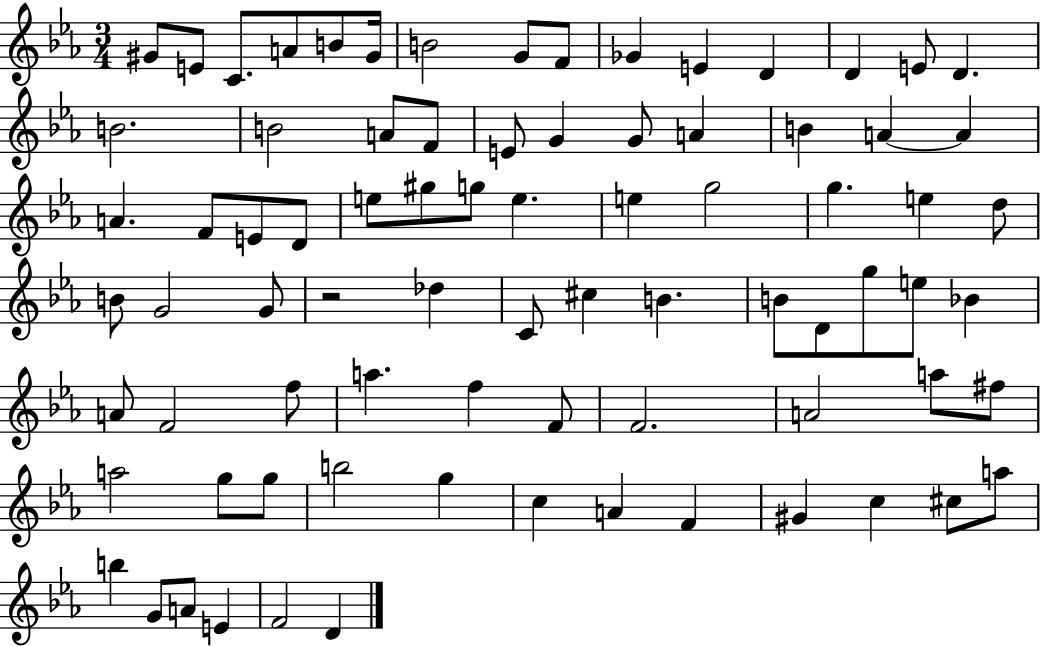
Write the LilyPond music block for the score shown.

{
  \clef treble
  \numericTimeSignature
  \time 3/4
  \key ees \major
  gis'8 e'8 c'8. a'8 b'8 gis'16 | b'2 g'8 f'8 | ges'4 e'4 d'4 | d'4 e'8 d'4. | \break b'2. | b'2 a'8 f'8 | e'8 g'4 g'8 a'4 | b'4 a'4~ a'4 | \break a'4. f'8 e'8 d'8 | e''8 gis''8 g''8 e''4. | e''4 g''2 | g''4. e''4 d''8 | \break b'8 g'2 g'8 | r2 des''4 | c'8 cis''4 b'4. | b'8 d'8 g''8 e''8 bes'4 | \break a'8 f'2 f''8 | a''4. f''4 f'8 | f'2. | a'2 a''8 fis''8 | \break a''2 g''8 g''8 | b''2 g''4 | c''4 a'4 f'4 | gis'4 c''4 cis''8 a''8 | \break b''4 g'8 a'8 e'4 | f'2 d'4 | \bar "|."
}